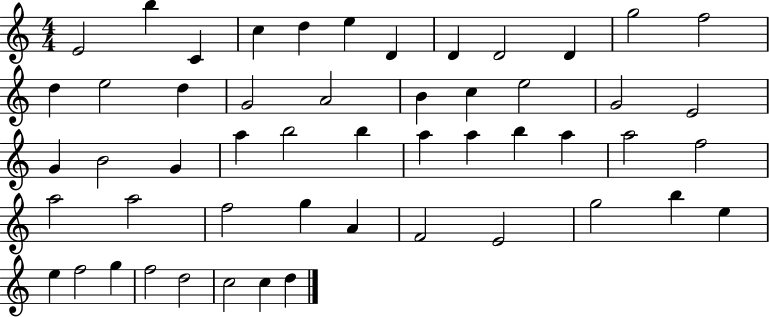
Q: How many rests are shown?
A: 0